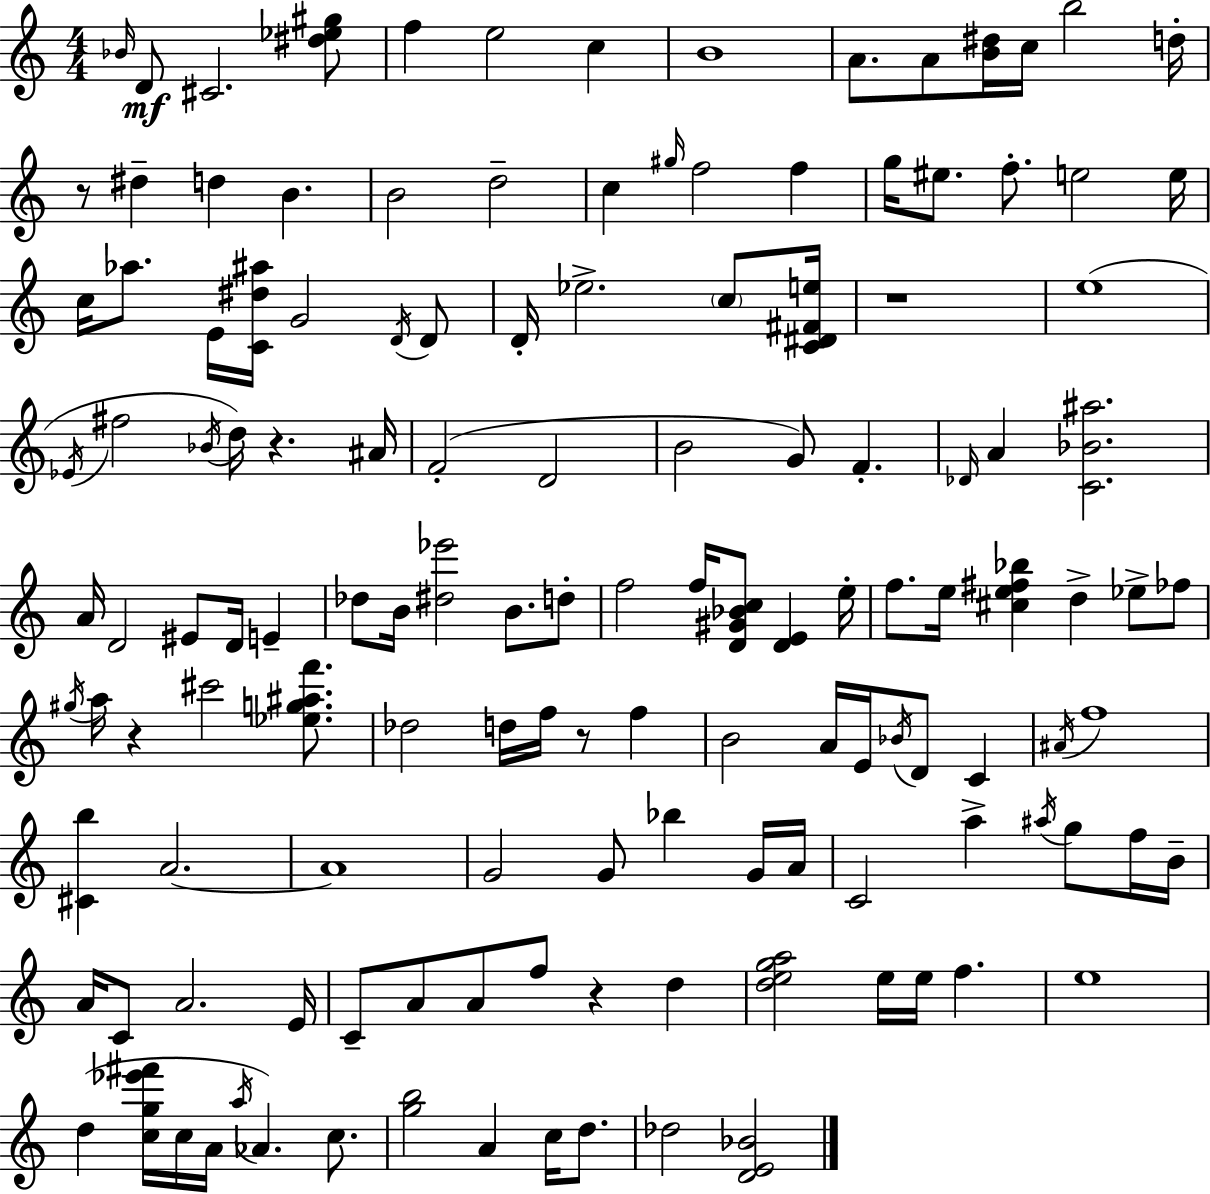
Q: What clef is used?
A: treble